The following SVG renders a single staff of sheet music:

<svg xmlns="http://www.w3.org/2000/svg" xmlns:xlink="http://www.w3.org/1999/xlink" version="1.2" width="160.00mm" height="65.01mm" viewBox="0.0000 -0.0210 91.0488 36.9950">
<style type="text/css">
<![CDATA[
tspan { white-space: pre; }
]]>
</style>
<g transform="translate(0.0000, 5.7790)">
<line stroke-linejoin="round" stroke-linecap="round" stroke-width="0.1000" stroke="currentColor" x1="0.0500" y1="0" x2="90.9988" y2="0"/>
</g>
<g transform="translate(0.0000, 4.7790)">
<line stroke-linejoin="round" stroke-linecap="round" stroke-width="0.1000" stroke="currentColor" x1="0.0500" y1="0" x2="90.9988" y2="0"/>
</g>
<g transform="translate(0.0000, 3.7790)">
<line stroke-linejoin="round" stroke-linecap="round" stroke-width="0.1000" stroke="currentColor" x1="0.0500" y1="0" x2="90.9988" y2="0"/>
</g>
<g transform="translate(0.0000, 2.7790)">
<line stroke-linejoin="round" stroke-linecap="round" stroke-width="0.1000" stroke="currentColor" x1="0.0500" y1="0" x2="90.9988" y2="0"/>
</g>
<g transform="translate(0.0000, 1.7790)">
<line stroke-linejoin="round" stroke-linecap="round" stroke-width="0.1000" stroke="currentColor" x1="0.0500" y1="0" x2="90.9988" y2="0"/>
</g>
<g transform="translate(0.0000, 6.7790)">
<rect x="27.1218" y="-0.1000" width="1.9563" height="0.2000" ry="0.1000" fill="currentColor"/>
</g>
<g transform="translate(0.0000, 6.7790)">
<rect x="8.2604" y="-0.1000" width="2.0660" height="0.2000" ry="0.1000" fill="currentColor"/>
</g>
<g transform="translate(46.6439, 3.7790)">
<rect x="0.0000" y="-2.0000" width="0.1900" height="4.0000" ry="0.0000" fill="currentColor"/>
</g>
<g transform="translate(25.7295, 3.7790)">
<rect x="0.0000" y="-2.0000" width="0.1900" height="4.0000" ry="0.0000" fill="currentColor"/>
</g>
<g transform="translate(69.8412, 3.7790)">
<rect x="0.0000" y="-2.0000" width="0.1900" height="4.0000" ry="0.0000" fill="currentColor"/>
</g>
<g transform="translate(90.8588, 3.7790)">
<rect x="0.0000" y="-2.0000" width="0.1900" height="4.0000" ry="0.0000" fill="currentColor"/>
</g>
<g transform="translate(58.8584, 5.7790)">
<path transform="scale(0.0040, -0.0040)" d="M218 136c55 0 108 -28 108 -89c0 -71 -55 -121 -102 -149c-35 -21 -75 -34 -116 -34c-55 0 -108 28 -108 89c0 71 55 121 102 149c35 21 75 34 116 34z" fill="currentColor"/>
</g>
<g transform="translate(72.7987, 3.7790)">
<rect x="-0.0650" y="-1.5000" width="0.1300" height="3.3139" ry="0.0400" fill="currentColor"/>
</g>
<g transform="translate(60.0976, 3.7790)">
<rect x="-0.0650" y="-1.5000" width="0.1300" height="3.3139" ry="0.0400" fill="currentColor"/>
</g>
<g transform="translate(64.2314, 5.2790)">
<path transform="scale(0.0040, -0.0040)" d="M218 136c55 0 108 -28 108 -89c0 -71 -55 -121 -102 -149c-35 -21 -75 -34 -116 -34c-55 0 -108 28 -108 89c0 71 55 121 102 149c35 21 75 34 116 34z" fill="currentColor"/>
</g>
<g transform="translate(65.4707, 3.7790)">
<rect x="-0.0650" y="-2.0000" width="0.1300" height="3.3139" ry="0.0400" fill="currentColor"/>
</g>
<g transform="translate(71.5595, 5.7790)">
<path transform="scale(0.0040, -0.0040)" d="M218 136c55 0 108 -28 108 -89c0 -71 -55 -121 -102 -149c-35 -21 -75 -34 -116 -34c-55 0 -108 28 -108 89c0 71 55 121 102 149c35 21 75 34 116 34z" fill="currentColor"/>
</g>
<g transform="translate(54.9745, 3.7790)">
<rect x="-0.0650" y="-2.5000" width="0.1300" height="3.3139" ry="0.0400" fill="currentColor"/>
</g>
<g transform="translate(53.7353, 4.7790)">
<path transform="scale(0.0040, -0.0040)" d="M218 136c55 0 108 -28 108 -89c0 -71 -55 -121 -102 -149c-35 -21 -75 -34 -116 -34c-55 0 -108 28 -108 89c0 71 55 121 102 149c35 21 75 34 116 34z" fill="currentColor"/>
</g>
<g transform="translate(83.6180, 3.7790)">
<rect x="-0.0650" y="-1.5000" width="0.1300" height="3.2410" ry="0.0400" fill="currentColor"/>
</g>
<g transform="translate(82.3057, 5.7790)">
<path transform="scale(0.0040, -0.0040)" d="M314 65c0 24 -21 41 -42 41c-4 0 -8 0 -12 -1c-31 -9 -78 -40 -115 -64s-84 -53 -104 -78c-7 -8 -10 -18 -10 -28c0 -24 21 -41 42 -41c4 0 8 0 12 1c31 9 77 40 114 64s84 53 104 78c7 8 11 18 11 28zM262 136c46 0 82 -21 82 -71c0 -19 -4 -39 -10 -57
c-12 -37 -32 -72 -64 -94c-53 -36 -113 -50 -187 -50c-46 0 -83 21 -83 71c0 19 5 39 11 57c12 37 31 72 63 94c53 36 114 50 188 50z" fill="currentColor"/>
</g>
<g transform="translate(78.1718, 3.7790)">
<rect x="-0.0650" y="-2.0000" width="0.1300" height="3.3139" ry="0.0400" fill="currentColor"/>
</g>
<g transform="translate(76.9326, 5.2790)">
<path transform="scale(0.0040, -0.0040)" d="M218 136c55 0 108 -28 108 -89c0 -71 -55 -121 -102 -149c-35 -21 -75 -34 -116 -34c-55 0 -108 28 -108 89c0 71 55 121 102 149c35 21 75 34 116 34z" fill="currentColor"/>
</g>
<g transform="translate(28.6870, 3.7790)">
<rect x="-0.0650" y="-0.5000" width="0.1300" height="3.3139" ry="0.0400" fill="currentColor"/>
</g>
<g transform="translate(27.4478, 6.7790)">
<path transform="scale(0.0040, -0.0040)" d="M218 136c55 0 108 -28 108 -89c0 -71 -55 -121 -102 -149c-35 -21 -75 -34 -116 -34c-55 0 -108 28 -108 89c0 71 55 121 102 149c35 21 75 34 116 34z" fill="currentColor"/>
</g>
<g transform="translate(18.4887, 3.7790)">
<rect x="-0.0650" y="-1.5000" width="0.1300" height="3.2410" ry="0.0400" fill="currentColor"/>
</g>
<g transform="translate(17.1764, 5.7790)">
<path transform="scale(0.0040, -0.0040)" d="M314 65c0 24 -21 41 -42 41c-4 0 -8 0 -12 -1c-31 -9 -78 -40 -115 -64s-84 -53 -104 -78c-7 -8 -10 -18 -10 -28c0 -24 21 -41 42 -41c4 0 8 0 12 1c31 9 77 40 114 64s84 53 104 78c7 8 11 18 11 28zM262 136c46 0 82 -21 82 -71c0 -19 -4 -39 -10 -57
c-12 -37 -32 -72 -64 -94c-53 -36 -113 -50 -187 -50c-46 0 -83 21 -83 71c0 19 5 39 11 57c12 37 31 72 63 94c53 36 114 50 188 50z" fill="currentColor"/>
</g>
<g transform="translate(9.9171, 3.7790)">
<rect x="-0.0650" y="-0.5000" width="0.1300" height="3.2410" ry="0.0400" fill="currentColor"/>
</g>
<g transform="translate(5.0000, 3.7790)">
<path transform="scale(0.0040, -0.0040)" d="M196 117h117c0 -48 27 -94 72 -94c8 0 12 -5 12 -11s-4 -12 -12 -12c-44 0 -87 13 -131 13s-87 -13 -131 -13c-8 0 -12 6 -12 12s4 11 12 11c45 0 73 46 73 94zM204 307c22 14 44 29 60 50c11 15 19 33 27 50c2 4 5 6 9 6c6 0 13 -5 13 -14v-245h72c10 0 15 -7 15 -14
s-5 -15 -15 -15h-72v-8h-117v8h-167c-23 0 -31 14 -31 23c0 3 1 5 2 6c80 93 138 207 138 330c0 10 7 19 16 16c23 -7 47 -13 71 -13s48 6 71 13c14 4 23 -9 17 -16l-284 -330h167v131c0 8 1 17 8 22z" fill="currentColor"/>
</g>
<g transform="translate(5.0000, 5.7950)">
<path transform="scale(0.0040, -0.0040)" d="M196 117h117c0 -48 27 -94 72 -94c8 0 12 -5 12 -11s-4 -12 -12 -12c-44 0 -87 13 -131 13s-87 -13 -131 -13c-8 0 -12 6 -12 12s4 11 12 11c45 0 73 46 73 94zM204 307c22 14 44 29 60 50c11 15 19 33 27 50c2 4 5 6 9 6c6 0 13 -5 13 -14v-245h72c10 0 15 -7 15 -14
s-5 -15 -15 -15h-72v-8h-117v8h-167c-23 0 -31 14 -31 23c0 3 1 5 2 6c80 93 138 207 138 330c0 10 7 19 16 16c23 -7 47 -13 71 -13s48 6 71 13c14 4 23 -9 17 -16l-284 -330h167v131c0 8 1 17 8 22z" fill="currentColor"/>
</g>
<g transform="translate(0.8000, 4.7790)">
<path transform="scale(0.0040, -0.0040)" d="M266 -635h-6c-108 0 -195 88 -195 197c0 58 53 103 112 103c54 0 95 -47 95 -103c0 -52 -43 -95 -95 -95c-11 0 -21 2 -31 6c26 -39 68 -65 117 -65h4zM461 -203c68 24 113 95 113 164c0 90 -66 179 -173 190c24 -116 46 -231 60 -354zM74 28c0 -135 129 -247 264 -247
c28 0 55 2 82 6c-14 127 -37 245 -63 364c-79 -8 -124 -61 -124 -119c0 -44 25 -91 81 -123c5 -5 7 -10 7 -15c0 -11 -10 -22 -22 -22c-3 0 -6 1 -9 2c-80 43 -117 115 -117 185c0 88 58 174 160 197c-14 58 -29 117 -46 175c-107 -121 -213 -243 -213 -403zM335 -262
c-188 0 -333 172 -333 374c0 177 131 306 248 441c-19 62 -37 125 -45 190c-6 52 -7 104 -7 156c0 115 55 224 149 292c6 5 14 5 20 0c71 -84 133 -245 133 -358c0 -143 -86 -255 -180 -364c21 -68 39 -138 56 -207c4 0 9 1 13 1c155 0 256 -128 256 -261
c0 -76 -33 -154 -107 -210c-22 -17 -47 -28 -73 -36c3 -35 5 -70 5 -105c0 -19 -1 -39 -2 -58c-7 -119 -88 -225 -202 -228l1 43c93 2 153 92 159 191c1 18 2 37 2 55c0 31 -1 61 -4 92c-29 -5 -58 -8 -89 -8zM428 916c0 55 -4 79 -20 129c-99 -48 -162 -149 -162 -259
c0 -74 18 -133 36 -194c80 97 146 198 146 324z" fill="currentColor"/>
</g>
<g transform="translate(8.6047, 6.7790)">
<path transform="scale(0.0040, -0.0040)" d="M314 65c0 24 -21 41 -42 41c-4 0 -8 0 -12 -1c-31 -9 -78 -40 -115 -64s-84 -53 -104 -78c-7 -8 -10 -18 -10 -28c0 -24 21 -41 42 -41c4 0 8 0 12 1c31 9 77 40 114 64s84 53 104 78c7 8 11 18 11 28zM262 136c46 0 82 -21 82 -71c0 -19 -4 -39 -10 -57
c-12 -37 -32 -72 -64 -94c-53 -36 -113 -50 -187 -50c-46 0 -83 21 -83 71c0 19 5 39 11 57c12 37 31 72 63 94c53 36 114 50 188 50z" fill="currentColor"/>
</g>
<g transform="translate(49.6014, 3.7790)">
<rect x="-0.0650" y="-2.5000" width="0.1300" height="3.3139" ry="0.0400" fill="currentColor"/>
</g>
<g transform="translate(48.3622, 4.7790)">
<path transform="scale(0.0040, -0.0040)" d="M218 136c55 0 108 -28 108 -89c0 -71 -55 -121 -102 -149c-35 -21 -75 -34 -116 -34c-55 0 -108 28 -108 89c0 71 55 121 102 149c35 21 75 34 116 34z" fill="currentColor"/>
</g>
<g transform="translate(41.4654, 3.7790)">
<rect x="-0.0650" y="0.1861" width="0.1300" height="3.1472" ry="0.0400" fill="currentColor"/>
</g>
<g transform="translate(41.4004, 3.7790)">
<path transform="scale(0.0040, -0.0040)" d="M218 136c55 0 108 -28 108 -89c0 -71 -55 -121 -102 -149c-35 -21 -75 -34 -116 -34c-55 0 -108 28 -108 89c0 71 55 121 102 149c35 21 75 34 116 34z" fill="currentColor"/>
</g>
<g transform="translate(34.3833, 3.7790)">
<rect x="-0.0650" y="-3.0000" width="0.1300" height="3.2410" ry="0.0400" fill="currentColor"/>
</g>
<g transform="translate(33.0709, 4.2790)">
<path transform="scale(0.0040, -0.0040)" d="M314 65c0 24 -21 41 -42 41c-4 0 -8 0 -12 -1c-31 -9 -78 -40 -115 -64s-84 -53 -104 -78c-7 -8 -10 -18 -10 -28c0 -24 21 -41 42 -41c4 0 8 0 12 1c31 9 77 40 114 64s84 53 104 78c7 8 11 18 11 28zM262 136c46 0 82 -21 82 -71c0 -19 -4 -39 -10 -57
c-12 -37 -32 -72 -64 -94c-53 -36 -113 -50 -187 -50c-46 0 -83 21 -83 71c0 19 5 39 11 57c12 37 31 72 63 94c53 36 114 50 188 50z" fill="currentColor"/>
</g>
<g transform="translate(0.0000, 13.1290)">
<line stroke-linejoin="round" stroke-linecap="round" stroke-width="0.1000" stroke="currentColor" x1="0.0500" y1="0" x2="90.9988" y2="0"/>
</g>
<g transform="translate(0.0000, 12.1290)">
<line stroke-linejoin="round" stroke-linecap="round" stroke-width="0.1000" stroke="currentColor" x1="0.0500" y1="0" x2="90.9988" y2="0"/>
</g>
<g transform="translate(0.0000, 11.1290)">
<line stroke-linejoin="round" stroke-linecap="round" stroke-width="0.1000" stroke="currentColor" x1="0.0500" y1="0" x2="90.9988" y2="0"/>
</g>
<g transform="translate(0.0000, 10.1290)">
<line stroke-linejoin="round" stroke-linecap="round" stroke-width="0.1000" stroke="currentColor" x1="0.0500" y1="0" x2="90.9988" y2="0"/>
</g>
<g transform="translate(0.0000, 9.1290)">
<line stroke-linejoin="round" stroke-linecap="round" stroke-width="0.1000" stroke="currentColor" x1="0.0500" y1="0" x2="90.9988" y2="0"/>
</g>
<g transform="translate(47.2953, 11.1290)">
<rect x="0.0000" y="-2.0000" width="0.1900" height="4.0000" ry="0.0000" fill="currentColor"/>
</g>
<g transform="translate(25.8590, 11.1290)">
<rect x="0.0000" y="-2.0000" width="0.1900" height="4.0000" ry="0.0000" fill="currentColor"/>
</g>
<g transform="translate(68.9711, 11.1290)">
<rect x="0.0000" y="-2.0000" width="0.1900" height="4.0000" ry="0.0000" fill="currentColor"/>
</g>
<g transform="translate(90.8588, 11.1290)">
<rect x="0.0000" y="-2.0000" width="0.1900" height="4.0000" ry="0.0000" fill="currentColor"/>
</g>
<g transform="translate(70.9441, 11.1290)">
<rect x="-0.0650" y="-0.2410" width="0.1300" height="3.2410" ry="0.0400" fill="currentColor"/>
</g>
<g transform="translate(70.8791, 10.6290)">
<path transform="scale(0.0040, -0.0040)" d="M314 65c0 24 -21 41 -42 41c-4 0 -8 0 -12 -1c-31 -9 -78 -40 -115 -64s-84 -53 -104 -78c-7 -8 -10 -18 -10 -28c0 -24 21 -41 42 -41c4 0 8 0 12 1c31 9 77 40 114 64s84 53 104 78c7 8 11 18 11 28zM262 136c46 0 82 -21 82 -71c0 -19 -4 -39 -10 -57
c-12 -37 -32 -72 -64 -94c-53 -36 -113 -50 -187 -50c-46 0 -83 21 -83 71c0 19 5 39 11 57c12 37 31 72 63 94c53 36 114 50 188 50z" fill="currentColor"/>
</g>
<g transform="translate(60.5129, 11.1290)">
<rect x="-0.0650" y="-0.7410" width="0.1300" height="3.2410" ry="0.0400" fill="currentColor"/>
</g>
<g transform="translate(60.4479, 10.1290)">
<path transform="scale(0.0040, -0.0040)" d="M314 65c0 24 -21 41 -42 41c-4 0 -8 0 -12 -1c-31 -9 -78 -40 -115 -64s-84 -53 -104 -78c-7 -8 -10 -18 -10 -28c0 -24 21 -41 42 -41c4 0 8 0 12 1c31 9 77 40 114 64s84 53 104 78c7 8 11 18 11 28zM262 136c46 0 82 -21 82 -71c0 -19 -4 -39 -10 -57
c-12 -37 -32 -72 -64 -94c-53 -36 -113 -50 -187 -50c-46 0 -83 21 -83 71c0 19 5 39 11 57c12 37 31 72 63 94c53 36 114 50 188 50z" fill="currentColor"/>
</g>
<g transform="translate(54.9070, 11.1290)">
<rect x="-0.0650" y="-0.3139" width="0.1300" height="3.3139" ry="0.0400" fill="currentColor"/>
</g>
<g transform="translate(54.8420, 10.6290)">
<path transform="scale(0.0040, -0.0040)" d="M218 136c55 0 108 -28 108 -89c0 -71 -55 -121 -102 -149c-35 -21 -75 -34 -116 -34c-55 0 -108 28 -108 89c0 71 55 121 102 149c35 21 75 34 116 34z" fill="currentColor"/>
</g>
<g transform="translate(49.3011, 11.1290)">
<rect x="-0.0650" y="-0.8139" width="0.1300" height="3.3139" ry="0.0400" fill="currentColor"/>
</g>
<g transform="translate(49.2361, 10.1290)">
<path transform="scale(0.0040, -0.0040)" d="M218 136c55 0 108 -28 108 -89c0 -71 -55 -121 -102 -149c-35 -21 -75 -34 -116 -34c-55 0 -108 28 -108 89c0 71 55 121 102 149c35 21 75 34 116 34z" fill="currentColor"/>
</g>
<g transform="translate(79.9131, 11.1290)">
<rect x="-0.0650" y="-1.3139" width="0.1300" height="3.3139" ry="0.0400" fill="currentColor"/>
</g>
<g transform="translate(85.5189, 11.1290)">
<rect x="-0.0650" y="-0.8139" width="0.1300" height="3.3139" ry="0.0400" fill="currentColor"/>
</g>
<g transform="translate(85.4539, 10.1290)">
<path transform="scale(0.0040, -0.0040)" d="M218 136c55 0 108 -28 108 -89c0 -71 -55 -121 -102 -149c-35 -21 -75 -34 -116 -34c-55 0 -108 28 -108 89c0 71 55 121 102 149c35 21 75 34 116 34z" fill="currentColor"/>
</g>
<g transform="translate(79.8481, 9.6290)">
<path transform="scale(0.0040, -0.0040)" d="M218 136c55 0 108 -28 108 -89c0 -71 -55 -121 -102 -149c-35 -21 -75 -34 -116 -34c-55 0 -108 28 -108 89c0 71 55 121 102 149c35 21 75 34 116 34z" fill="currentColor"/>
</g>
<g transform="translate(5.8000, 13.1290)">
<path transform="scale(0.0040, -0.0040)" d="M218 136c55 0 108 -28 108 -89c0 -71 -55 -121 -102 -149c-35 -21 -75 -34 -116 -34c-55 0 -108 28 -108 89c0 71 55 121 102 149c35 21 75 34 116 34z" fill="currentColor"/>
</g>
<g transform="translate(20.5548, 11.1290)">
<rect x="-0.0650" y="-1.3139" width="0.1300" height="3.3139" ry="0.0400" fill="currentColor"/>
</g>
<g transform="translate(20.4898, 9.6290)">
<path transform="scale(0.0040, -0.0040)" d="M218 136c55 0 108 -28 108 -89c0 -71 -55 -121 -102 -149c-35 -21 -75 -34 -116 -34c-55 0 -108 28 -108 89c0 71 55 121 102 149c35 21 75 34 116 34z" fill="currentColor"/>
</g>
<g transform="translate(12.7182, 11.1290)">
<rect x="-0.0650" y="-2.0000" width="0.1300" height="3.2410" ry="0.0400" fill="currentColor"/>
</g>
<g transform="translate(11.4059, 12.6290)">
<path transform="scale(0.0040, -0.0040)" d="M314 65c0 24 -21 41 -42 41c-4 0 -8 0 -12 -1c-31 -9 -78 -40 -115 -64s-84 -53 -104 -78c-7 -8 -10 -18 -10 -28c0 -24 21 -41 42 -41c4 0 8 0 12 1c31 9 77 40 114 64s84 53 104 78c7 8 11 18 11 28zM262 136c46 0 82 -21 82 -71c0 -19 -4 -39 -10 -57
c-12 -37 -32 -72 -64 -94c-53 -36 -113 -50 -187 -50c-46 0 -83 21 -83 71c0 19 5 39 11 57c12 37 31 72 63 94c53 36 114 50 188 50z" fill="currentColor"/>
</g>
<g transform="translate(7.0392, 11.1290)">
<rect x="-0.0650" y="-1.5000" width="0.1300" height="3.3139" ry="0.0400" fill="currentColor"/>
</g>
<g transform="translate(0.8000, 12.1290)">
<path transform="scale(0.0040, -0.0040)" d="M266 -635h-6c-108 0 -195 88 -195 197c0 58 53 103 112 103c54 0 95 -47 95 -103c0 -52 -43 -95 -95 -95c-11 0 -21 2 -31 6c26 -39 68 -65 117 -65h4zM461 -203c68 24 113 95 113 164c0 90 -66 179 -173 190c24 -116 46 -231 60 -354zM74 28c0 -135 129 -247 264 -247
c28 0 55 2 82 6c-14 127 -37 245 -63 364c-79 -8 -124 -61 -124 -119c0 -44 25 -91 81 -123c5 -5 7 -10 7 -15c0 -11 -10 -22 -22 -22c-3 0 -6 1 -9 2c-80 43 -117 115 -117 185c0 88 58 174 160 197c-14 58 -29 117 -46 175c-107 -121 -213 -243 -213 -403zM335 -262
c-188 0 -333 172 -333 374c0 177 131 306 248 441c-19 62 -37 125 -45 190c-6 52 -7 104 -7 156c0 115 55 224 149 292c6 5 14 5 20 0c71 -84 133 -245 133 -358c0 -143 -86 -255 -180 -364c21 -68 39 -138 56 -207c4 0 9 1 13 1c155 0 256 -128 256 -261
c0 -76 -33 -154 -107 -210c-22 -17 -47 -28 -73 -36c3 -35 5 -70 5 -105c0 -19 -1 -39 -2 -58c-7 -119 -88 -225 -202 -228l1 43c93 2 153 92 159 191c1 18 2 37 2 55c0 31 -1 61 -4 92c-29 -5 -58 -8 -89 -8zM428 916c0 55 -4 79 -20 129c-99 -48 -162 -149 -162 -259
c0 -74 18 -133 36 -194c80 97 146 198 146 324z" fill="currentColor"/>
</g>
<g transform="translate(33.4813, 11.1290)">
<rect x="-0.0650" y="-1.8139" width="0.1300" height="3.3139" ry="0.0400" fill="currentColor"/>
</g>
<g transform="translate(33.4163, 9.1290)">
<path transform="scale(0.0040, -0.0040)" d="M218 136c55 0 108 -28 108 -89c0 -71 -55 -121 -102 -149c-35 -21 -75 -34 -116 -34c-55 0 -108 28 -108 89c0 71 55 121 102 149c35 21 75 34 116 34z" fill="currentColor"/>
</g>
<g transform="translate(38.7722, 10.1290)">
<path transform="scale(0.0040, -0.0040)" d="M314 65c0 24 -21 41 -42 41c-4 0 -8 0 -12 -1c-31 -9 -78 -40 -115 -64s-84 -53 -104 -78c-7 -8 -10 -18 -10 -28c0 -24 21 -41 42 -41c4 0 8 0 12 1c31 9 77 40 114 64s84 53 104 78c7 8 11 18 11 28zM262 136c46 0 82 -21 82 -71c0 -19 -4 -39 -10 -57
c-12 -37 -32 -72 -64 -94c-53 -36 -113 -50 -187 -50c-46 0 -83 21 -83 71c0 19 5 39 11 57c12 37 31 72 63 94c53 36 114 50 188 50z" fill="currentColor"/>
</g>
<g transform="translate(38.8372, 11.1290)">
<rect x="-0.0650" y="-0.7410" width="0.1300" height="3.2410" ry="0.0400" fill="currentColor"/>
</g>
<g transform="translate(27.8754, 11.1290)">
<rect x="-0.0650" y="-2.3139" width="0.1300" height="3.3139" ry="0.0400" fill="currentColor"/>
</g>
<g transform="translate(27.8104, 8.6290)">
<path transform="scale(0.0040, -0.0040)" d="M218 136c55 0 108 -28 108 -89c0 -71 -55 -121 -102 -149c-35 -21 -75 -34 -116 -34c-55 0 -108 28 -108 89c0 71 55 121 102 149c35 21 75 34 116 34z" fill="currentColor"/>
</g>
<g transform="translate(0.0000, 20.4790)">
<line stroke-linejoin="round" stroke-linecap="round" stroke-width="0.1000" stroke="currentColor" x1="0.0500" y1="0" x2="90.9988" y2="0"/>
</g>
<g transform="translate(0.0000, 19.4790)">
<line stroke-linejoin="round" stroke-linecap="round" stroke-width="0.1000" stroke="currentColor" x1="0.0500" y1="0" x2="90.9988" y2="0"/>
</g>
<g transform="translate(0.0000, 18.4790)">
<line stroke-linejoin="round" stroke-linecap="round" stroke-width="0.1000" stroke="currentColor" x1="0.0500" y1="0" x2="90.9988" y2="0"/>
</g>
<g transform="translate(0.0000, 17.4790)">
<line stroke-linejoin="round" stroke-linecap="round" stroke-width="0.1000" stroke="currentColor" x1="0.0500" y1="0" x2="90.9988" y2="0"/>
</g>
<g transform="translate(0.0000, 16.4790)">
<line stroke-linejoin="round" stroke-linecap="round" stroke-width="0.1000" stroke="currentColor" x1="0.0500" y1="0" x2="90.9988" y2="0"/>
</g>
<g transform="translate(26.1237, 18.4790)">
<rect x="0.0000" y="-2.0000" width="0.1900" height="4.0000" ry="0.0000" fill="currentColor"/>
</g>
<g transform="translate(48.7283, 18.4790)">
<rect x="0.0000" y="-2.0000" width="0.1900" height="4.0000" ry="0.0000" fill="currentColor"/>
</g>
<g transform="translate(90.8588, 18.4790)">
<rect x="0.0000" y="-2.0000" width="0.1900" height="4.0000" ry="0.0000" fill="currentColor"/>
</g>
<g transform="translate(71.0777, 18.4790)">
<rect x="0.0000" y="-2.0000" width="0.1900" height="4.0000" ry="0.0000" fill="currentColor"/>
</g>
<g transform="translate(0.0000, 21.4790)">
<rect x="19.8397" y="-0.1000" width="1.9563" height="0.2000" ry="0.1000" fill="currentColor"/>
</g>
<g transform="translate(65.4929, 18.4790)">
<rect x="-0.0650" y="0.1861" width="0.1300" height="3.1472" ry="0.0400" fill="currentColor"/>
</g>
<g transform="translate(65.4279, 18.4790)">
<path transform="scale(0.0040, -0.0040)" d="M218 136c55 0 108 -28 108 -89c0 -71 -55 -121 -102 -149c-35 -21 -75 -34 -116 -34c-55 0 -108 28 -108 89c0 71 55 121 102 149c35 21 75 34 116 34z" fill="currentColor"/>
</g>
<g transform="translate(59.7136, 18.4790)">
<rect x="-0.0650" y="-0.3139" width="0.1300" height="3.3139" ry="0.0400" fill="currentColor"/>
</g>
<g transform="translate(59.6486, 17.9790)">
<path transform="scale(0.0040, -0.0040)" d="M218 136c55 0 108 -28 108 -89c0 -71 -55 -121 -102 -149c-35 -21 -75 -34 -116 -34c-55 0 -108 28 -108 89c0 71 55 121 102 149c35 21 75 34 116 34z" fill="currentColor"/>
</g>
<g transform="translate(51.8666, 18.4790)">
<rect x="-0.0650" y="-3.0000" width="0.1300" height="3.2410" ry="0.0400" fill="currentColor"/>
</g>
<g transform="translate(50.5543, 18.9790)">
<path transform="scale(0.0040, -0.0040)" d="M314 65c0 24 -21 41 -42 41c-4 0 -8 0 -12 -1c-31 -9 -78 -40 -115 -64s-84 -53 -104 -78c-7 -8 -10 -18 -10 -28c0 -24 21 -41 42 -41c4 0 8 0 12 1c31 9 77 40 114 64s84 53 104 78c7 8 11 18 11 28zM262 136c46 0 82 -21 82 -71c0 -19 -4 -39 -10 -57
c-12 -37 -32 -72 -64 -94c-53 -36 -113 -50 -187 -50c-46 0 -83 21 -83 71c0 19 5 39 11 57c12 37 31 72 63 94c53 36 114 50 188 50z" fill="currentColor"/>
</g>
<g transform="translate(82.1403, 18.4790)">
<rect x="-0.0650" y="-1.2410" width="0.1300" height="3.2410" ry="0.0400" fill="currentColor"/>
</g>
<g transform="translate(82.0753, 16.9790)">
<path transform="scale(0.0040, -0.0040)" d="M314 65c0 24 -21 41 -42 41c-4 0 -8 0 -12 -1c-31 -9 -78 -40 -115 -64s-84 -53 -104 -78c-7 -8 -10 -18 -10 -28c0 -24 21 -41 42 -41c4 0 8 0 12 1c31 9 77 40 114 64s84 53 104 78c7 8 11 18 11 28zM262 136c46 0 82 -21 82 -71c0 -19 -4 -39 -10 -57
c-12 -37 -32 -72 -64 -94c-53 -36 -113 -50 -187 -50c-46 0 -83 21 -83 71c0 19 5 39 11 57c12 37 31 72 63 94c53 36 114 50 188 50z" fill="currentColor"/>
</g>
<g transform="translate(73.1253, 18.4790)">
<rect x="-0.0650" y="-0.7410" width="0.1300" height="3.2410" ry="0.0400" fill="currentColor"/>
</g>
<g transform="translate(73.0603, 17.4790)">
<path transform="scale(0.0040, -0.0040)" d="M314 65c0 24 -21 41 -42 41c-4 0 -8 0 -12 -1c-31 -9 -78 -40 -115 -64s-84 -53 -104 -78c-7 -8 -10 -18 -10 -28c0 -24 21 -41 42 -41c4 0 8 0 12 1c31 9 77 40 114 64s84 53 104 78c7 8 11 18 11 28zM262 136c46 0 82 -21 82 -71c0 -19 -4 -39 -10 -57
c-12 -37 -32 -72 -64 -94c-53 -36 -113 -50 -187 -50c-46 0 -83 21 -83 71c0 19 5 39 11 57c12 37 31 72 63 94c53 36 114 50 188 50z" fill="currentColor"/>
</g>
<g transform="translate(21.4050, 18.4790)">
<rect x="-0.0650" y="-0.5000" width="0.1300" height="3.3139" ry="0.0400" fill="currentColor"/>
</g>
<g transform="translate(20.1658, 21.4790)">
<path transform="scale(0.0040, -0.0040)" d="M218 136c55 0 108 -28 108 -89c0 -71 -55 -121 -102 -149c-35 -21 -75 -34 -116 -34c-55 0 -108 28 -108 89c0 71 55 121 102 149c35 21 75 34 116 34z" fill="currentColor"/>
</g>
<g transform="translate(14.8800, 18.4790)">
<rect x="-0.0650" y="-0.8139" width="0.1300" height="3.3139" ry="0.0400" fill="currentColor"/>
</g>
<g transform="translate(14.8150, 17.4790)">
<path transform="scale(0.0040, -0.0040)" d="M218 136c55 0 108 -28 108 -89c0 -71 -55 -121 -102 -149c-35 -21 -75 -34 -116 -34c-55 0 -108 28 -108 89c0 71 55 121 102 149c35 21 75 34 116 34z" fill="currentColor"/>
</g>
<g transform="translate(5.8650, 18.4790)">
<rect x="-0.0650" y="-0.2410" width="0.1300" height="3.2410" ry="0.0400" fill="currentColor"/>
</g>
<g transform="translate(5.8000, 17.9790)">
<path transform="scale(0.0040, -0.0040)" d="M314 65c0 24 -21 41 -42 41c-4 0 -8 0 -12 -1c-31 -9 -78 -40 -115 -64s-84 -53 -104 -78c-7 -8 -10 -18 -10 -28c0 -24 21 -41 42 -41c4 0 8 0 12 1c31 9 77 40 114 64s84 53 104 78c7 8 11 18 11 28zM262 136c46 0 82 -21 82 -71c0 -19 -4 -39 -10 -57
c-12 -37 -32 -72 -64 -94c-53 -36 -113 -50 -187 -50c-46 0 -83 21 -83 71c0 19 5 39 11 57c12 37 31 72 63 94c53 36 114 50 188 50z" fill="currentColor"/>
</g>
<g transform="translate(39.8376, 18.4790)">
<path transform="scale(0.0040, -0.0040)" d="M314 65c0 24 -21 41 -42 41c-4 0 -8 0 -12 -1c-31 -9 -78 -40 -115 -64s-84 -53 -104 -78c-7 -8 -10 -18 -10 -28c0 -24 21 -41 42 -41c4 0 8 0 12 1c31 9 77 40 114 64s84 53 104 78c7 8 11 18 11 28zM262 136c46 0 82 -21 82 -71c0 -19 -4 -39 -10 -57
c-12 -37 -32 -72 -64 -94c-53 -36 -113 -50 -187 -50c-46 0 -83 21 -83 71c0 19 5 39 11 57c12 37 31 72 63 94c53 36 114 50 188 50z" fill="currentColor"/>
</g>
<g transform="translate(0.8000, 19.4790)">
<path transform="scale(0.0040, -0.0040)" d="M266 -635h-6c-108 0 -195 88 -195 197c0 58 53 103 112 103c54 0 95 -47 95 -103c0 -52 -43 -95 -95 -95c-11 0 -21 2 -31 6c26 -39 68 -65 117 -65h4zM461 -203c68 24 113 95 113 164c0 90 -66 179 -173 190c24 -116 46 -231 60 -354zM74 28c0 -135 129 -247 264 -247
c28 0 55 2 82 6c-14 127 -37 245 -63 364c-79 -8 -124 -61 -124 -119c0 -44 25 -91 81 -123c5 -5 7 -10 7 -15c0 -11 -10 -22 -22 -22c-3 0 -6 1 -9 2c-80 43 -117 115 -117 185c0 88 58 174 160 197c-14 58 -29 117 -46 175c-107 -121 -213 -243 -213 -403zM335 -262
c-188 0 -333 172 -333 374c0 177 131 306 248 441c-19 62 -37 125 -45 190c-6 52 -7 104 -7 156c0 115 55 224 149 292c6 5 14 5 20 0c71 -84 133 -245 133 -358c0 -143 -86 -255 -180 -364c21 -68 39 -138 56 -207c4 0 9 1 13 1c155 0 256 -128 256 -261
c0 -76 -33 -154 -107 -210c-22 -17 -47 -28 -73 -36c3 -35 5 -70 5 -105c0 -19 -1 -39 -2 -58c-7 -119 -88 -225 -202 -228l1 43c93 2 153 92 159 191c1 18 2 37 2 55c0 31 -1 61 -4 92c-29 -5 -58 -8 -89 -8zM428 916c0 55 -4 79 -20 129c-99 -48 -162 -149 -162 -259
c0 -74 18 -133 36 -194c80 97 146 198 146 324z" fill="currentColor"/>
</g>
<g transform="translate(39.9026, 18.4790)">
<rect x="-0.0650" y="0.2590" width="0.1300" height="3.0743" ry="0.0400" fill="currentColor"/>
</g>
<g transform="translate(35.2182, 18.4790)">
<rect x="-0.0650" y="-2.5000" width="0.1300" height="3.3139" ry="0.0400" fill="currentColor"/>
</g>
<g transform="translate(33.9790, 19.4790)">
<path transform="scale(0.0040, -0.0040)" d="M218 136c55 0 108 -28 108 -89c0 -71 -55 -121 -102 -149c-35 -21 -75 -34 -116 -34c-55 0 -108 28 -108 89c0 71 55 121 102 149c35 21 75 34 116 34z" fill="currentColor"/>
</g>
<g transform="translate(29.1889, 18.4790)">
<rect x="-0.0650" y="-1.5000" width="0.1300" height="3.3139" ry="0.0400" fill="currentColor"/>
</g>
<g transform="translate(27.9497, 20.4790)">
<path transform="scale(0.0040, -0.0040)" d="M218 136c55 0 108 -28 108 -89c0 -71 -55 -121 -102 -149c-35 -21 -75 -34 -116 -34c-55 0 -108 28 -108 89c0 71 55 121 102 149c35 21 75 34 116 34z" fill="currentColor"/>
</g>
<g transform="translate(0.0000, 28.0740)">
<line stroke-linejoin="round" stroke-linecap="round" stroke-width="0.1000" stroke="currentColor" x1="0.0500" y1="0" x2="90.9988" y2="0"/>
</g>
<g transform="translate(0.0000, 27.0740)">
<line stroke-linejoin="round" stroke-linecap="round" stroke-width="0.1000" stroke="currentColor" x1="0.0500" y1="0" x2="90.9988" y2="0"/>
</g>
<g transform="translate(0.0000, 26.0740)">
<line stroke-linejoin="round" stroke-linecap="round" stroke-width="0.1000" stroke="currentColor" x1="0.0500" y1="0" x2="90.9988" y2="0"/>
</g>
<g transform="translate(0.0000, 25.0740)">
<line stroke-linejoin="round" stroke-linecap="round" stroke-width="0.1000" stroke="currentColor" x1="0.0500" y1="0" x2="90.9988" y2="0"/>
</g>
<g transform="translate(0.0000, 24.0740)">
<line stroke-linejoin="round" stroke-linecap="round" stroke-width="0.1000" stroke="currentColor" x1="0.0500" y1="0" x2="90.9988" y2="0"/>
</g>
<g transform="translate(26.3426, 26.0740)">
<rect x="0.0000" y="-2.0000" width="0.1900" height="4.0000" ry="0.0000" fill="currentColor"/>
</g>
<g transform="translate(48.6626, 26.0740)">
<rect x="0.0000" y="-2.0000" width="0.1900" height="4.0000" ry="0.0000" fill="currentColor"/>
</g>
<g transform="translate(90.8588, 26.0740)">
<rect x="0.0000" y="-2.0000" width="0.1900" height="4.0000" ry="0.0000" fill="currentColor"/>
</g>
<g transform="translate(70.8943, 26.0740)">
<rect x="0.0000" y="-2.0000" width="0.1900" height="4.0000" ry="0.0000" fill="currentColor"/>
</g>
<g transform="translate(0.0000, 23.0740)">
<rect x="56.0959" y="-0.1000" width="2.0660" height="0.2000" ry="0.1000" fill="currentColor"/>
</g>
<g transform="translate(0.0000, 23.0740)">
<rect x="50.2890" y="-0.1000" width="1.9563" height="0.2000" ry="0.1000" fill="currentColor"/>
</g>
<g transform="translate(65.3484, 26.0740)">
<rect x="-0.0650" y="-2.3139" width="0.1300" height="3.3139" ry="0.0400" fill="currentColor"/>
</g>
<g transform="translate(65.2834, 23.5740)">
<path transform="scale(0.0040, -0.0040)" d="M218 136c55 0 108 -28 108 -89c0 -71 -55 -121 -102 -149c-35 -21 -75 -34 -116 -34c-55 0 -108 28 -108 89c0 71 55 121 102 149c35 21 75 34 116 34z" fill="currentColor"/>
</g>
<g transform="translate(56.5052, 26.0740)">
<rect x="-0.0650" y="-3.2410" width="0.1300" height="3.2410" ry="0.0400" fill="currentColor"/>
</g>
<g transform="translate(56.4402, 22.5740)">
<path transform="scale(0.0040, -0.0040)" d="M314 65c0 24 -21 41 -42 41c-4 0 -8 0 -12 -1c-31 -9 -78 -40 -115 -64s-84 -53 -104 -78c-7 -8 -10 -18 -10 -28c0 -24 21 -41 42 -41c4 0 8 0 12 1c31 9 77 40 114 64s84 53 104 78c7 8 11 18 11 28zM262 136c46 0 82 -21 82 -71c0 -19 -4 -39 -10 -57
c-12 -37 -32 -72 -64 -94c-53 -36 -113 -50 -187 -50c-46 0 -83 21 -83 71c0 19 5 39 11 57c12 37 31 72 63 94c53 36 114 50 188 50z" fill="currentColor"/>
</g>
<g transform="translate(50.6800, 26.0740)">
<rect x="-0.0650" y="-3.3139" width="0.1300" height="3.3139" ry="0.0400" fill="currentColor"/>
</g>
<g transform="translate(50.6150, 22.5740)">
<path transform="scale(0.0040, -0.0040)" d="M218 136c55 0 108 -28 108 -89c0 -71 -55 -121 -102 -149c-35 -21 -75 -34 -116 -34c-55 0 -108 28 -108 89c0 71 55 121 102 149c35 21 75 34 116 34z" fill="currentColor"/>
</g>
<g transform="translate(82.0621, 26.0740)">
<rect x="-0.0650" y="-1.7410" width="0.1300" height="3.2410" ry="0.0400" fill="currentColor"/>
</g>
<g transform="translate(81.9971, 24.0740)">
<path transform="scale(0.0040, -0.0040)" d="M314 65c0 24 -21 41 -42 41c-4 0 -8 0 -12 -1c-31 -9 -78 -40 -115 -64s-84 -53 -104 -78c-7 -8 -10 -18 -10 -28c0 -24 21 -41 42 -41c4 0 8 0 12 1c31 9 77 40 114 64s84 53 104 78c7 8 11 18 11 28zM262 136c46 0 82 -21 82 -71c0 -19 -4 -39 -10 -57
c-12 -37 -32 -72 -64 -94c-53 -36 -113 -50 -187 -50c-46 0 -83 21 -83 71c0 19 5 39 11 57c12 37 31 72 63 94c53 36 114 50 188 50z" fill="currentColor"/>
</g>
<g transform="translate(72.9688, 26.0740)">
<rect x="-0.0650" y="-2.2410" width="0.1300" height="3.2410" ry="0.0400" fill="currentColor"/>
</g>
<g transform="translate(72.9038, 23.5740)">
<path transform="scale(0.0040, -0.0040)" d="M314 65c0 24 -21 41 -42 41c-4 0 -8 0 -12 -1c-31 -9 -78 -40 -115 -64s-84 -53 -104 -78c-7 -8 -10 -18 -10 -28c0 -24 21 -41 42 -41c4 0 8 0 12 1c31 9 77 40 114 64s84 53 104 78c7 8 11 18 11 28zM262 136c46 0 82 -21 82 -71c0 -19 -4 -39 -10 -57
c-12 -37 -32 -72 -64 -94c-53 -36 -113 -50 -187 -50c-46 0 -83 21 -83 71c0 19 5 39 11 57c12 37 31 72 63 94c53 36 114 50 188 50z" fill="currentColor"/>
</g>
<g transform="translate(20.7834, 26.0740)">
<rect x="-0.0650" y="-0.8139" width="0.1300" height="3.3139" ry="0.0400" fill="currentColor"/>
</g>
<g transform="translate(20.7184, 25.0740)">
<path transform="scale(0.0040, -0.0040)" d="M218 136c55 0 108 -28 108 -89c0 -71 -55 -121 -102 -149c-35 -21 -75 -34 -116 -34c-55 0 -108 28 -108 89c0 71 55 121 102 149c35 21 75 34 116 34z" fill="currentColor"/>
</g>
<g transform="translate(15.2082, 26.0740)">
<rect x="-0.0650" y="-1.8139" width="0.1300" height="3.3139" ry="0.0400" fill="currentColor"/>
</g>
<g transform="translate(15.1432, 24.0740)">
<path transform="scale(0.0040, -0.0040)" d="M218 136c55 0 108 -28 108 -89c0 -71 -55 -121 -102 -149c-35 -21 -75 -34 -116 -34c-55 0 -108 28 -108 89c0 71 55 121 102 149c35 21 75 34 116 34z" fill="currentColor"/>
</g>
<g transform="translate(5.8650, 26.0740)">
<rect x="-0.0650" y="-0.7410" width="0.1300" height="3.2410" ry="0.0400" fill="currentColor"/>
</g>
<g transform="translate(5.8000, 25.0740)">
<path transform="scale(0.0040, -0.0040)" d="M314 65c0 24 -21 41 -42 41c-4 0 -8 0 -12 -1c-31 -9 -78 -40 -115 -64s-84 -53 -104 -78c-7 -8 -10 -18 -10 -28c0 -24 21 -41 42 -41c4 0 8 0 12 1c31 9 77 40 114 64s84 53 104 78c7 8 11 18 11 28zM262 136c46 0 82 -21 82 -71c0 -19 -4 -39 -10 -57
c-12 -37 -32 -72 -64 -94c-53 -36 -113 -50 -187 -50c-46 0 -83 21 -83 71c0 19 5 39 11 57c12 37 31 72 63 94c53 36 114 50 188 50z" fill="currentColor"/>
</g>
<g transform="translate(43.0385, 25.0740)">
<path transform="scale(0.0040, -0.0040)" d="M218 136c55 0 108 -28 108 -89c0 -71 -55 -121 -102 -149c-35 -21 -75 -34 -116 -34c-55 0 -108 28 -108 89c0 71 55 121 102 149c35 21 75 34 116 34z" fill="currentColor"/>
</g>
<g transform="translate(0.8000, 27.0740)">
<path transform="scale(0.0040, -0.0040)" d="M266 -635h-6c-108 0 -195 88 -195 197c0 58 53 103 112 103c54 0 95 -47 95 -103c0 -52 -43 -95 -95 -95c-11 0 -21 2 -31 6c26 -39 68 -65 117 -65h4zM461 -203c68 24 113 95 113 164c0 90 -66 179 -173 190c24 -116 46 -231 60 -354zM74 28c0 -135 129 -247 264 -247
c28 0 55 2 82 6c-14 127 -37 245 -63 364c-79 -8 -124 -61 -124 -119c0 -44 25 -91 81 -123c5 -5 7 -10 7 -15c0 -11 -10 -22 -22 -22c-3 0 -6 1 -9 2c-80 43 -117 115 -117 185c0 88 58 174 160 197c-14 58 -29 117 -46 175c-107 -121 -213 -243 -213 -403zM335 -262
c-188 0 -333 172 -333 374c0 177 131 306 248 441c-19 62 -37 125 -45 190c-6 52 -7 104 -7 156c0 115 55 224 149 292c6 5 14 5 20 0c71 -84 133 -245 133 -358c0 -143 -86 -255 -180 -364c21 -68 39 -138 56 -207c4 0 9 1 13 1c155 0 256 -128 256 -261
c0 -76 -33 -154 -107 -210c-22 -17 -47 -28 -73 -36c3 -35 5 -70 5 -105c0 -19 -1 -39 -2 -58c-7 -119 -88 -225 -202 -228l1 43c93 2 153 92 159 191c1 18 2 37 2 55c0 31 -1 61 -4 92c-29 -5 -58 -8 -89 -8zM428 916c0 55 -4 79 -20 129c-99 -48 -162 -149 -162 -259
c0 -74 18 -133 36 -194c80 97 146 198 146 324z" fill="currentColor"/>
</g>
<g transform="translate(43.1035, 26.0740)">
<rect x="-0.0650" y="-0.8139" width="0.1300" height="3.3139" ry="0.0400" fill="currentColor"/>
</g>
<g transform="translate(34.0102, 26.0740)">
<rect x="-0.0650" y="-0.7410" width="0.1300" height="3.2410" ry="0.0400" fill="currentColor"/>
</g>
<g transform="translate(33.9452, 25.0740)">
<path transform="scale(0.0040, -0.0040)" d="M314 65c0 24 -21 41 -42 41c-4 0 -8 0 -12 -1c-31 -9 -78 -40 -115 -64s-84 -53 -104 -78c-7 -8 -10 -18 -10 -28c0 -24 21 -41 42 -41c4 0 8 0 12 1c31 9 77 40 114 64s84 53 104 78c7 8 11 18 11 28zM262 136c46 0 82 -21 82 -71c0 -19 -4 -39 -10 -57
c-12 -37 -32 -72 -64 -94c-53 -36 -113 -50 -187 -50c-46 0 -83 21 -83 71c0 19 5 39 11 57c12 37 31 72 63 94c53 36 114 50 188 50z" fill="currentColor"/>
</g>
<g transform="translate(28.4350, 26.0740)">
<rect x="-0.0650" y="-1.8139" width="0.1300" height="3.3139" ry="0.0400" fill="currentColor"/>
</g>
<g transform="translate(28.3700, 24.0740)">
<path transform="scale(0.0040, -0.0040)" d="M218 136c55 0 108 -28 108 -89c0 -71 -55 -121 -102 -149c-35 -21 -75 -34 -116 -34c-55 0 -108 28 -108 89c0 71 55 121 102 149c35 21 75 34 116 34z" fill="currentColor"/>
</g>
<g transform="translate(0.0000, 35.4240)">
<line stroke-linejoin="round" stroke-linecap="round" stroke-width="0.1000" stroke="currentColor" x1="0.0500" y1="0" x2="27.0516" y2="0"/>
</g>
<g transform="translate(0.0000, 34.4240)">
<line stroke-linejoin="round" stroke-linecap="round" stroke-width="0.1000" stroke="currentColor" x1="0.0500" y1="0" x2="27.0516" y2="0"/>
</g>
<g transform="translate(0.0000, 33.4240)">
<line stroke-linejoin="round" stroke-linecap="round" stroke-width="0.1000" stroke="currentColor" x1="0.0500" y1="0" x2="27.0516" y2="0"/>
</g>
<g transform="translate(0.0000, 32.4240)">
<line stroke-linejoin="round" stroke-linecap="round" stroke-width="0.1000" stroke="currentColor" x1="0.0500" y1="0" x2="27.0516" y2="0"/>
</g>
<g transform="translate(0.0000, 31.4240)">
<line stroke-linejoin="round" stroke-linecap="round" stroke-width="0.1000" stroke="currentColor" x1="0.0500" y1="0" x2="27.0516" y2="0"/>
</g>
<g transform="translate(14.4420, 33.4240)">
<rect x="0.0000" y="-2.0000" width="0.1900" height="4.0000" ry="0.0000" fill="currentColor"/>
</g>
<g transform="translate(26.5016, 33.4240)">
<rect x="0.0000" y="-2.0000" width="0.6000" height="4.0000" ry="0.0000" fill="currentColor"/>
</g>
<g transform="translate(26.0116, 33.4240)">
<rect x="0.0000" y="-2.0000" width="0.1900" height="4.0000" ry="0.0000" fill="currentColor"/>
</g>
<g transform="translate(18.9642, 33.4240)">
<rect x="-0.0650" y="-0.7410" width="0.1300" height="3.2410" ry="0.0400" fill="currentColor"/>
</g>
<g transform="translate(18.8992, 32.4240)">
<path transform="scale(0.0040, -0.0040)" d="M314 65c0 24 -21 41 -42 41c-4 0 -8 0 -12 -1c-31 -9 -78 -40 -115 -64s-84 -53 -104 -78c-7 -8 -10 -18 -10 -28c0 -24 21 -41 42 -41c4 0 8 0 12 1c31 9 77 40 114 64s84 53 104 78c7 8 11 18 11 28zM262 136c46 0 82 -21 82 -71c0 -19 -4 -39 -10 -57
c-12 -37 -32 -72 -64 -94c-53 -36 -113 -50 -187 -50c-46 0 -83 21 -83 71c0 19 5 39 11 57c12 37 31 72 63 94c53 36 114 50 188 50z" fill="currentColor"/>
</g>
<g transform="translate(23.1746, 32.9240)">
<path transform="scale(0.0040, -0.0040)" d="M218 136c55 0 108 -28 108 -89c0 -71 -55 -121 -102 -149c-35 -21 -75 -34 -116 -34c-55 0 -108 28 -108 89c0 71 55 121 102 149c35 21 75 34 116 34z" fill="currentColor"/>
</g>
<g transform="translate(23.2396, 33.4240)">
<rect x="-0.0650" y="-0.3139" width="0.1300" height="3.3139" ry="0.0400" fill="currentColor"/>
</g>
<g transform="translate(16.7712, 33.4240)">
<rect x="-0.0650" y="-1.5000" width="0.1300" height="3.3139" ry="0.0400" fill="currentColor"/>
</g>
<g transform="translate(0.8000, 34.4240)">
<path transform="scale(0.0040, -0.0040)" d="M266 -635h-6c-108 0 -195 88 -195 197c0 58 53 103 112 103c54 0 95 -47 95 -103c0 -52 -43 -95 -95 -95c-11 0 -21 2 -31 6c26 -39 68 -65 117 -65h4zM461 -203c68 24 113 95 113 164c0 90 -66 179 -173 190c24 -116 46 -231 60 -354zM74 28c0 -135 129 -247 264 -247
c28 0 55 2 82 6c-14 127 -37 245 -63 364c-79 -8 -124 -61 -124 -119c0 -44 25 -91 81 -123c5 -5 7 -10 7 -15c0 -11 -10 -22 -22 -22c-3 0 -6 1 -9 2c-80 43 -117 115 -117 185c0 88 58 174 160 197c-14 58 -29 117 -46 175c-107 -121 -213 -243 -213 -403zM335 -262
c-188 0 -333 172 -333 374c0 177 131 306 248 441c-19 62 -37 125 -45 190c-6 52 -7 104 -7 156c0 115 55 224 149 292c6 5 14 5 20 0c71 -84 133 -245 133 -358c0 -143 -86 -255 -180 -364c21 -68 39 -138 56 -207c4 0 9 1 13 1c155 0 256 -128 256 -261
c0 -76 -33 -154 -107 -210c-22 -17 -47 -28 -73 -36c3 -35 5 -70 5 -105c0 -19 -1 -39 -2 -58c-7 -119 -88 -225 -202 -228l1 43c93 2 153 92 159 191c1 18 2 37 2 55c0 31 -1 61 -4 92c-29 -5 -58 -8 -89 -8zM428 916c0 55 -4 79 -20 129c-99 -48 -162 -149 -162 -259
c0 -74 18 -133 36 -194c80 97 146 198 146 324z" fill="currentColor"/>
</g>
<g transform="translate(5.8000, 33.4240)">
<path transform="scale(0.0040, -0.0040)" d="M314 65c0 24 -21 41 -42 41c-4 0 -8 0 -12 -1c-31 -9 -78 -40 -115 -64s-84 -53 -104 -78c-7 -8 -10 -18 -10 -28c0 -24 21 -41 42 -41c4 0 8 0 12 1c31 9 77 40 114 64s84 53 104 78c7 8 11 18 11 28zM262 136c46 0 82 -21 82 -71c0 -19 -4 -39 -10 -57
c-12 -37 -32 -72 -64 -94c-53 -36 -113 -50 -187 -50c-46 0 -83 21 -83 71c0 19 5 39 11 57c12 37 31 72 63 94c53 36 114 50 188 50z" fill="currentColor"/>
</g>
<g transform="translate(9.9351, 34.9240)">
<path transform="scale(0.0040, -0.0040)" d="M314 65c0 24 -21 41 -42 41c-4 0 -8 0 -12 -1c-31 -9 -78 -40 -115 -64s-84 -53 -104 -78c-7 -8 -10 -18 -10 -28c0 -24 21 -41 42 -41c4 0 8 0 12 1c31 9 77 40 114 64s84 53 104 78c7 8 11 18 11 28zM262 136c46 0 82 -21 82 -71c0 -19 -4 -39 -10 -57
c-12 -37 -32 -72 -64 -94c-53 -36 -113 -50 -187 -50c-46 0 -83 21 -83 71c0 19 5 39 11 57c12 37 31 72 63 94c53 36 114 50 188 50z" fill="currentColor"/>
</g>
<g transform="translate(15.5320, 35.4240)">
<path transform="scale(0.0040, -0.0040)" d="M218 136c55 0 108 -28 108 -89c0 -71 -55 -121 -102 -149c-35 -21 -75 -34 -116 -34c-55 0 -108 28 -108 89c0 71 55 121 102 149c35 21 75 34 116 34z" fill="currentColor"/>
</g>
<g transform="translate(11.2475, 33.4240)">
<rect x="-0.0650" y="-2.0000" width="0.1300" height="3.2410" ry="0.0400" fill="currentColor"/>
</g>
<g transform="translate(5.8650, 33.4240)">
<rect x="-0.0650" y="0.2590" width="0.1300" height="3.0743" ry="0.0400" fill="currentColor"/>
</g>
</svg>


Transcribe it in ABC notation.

X:1
T:
M:4/4
L:1/8
K:C
C4 E4 | C2 A4 B2 | G2 G2 E2 F2 | E2 F2 E4 |
E2 F4 e2 | g2 f2 d4 | d2 c2 d4 | c4 e2 d2 |
c4 d2 C2 | E2 G2 B4 | A4 c2 B2 | d4 e4 |
d4 f2 d2 | f2 d4 d2 | b2 b4 g2 | g4 f4 |
B4 F4 | E2 d4 c2 |]